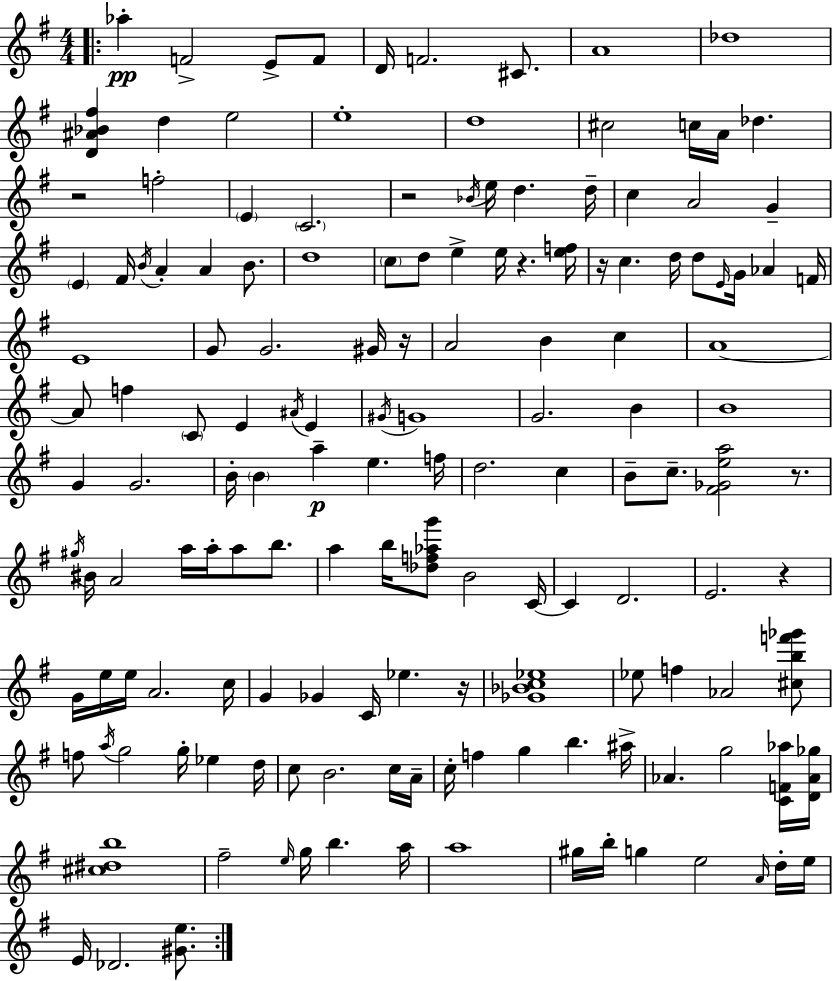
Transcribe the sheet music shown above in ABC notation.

X:1
T:
M:4/4
L:1/8
K:Em
|: !pp!._a2 !accent!=F4 !accent!E =F | D/2 =F6 ^C3/2 | A8 | _d8 |
[D^A_Bf]2 d2 e4 | .e8 | d8 | ^c4 =c/2 A/2 _d3 |
z4 .=f4 | E2 C6 | z4 {/_B/2} e/2 d3 !tenuto!d/2 | c2 A4 !tenuto!G2 |
E2 F/2 {/B/2} .A2 A2 B3/2 | d8 | c d !accent!e2 e/2 z3 [e=f]/2 | z/2 c3 d/2 d {E/2} G/2 _A2 =F/2 |
E8 | G G6 ^G/2 z/2 | A4 B2 c2 | A8- |
A =f2 C E2 {/^A/2} E2 | {/^G/2} =G8 | G6 B2 | B8 |
G2 G6 | .B/2 B2 !p!!tenuto!a2 e3 =f/2 | d6 c2 | !tenuto!B !tenuto!c3/2 [F_Gea]4 z3/2 |
{/^g/2} ^B/2 A4 a/2 .a/2 a =b3/2 | a2 b/2 [_d=f_ag'] B4 C/2- | C2 D6 | E6 z2 |
G/2 e/2 e/2 A6 c/2 | G2 _G2 C/2 _e3 z/2 | [_G_Bc_e]8 | _e =f2 _A4 [^cb=f'_g'] |
=f {/a/2} g4 .g/2 _e2 d/2 | c B6 c/2 !tenuto!A/2 | .c/2 =f2 g2 b3 !accent!^a/2 | _A3 g4 [C=F_a]/2 [D_A_g]/2 |
[^c^db]8 | !tenuto!f4 {e/2} g/2 b3 a/2 | a8 | ^g/2 .b/2 =g2 e4 {A/2} .d/2 e/2 |
E/2 _D6 [^Ge]3/2 :|